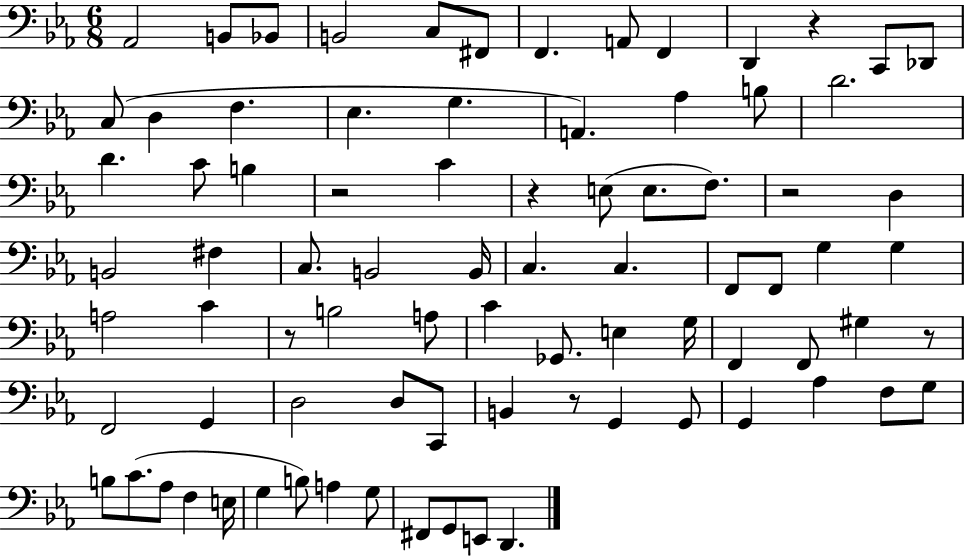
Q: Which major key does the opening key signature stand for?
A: Eb major